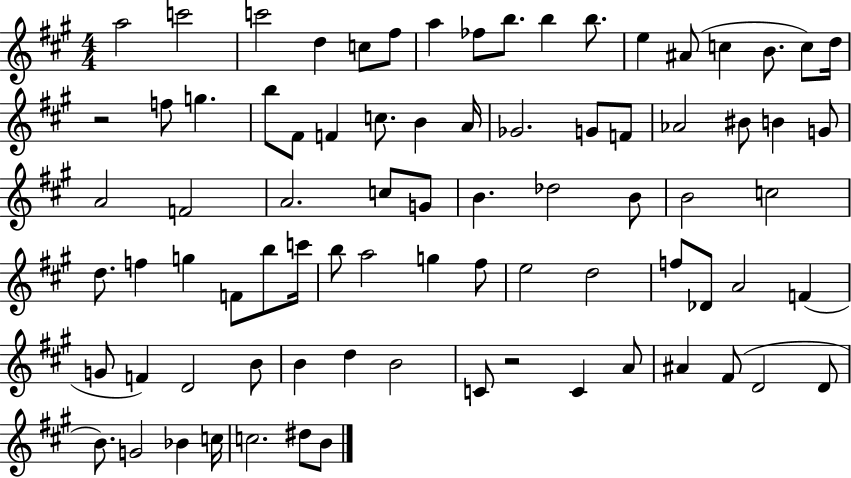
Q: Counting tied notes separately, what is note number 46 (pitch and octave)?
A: F4